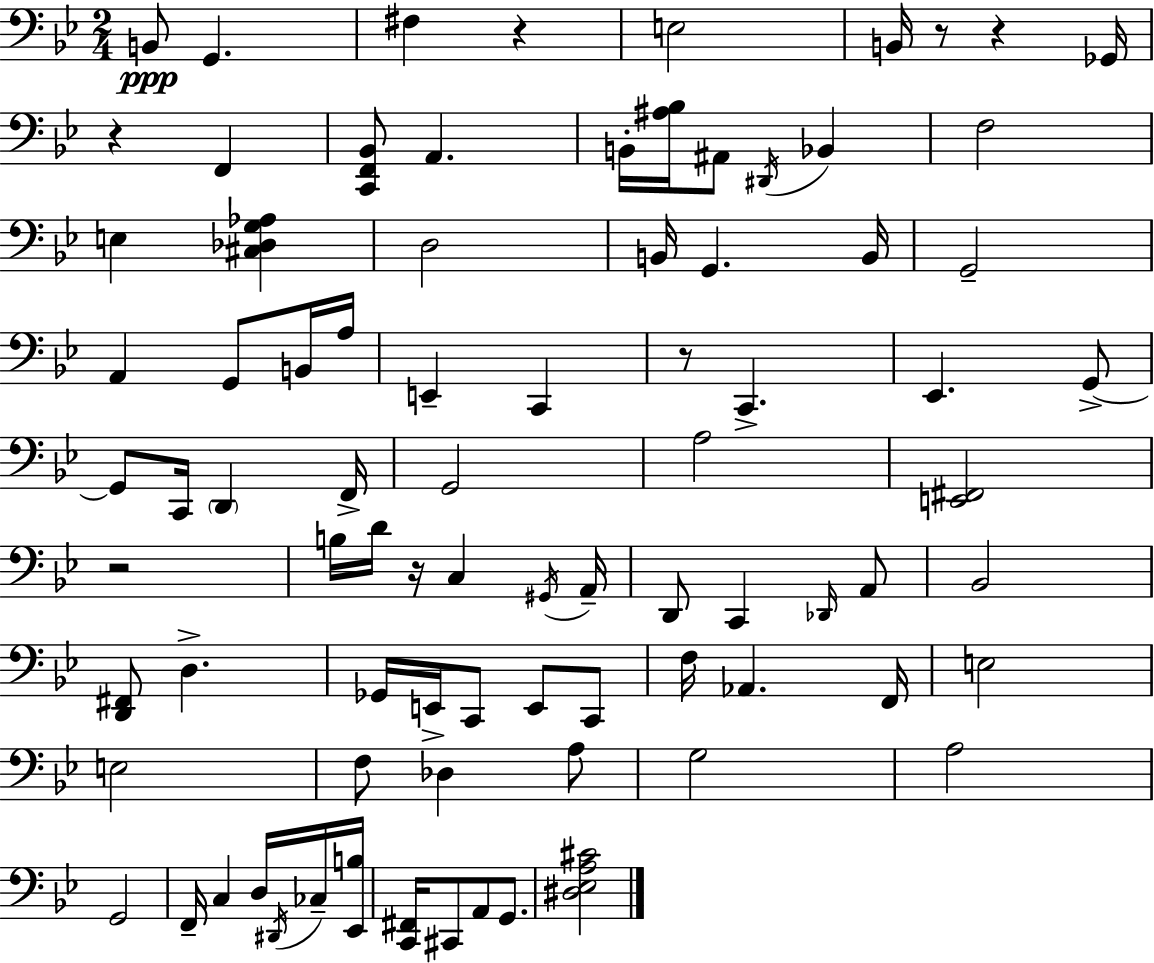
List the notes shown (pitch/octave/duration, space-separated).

B2/e G2/q. F#3/q R/q E3/h B2/s R/e R/q Gb2/s R/q F2/q [C2,F2,Bb2]/e A2/q. B2/s [A#3,Bb3]/s A#2/e {D#2/s} Bb2/q F3/h E3/q [C#3,Db3,G3,Ab3]/q D3/h B2/s G2/q. B2/s G2/h A2/q G2/e B2/s A3/s E2/q C2/q R/e C2/q. Eb2/q. G2/e G2/e C2/s D2/q F2/s G2/h A3/h [E2,F#2]/h R/h B3/s D4/s R/s C3/q {G#2/s} A2/s D2/e C2/q {Db2/s} A2/e Bb2/h [D2,F#2]/e D3/q. Gb2/s E2/s C2/e E2/e C2/e F3/s Ab2/q. F2/s E3/h E3/h F3/e Db3/q A3/e G3/h A3/h G2/h F2/s C3/q D3/s {D#2/s} Cb3/s [Eb2,B3]/s [C2,F#2]/s C#2/e A2/e G2/e. [D#3,Eb3,A3,C#4]/h